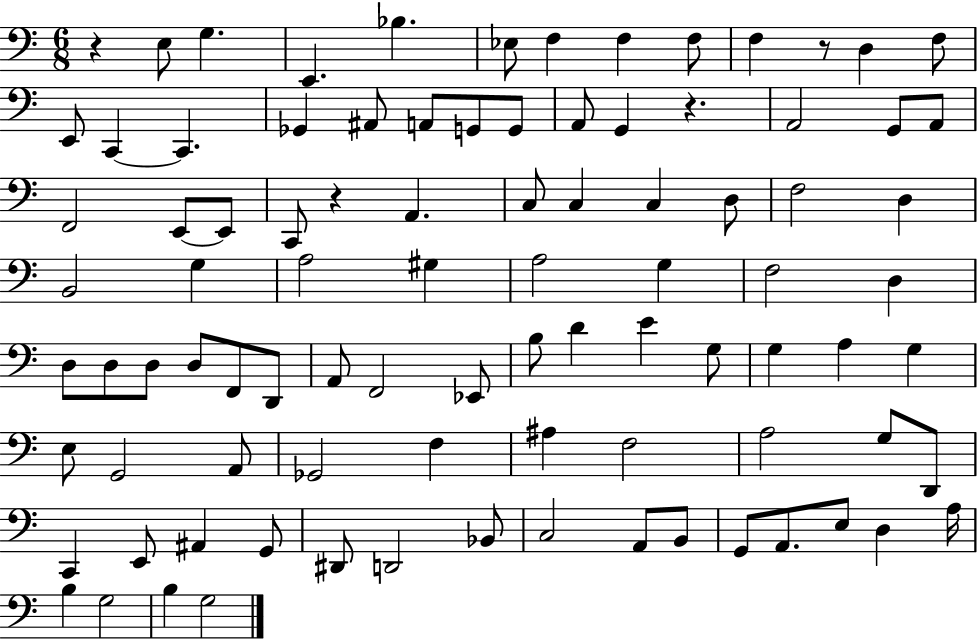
R/q E3/e G3/q. E2/q. Bb3/q. Eb3/e F3/q F3/q F3/e F3/q R/e D3/q F3/e E2/e C2/q C2/q. Gb2/q A#2/e A2/e G2/e G2/e A2/e G2/q R/q. A2/h G2/e A2/e F2/h E2/e E2/e C2/e R/q A2/q. C3/e C3/q C3/q D3/e F3/h D3/q B2/h G3/q A3/h G#3/q A3/h G3/q F3/h D3/q D3/e D3/e D3/e D3/e F2/e D2/e A2/e F2/h Eb2/e B3/e D4/q E4/q G3/e G3/q A3/q G3/q E3/e G2/h A2/e Gb2/h F3/q A#3/q F3/h A3/h G3/e D2/e C2/q E2/e A#2/q G2/e D#2/e D2/h Bb2/e C3/h A2/e B2/e G2/e A2/e. E3/e D3/q A3/s B3/q G3/h B3/q G3/h